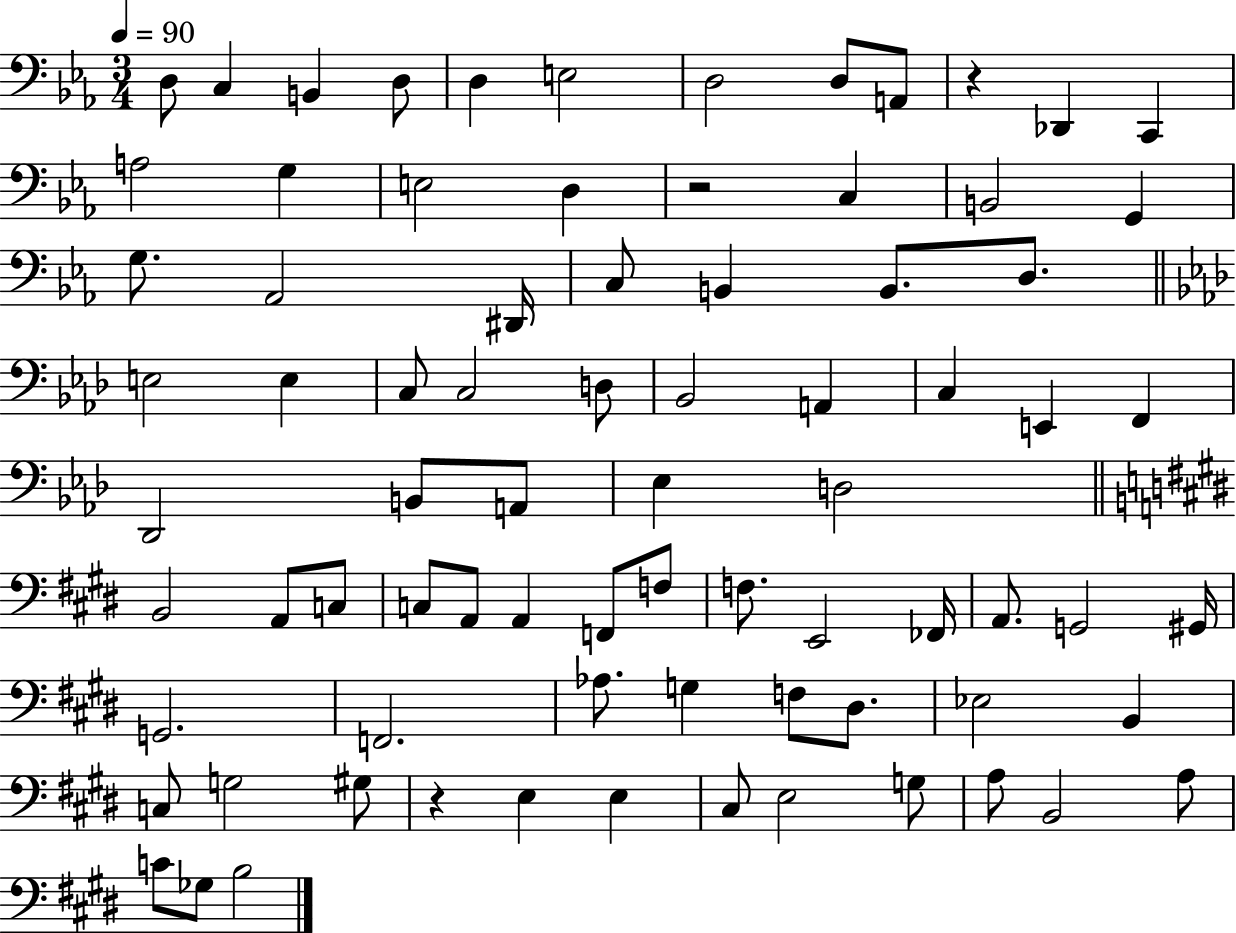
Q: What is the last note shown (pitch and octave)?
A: B3